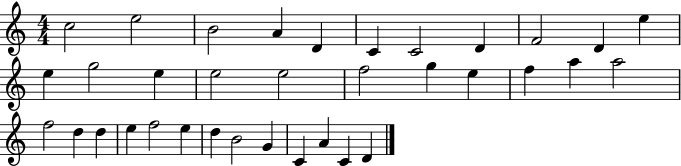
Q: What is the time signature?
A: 4/4